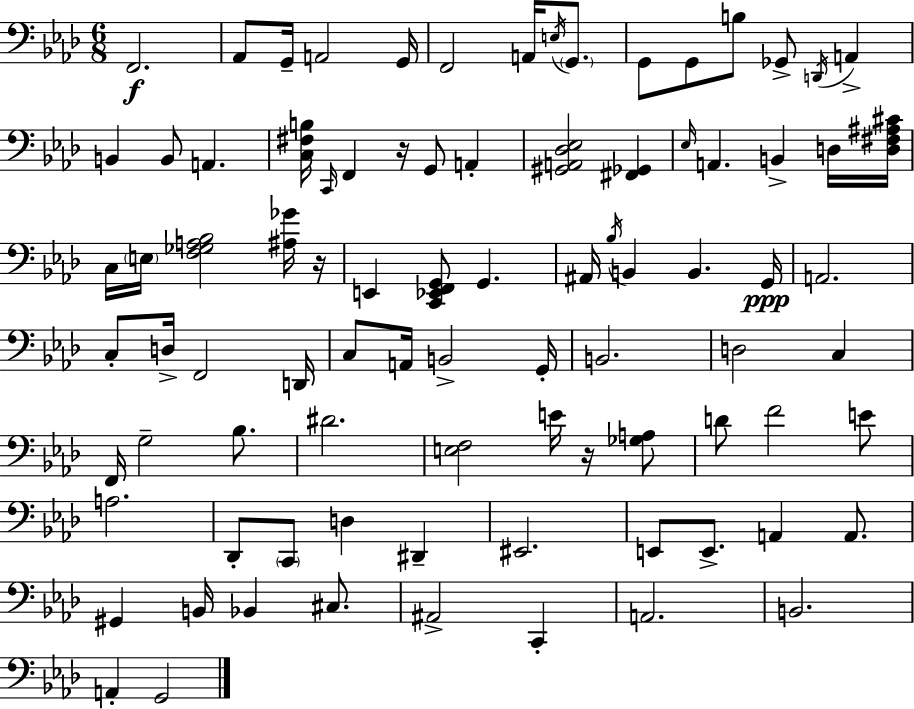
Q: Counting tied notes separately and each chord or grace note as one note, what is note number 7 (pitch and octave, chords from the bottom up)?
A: A2